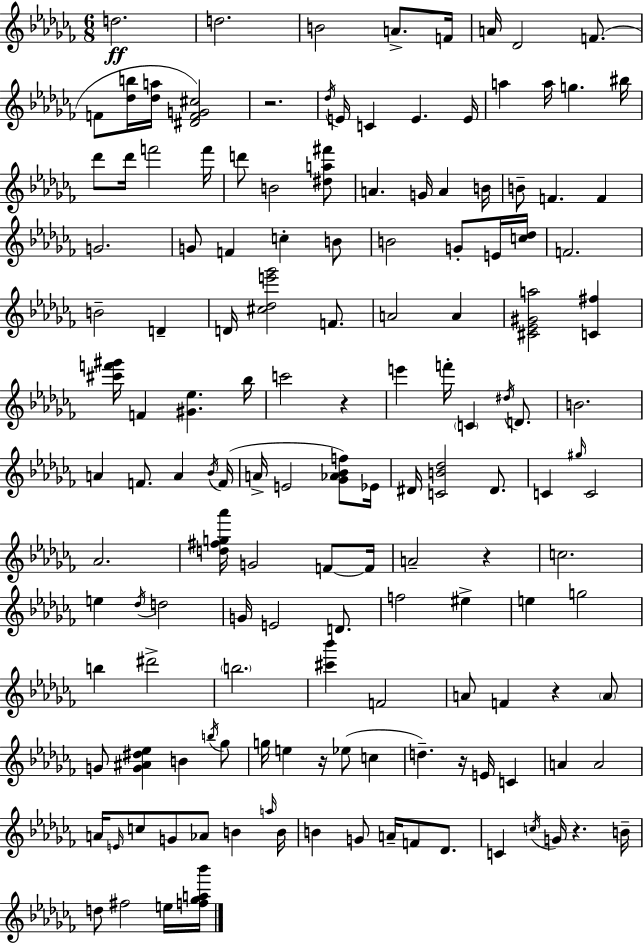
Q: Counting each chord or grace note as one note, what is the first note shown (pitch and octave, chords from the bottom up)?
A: D5